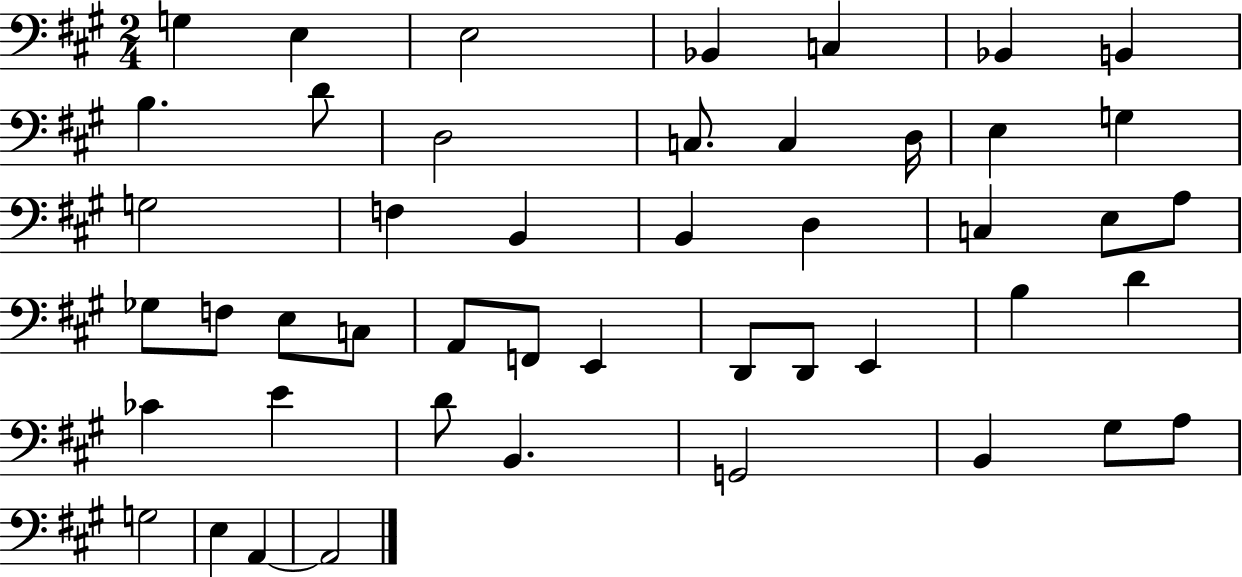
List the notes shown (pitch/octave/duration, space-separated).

G3/q E3/q E3/h Bb2/q C3/q Bb2/q B2/q B3/q. D4/e D3/h C3/e. C3/q D3/s E3/q G3/q G3/h F3/q B2/q B2/q D3/q C3/q E3/e A3/e Gb3/e F3/e E3/e C3/e A2/e F2/e E2/q D2/e D2/e E2/q B3/q D4/q Cb4/q E4/q D4/e B2/q. G2/h B2/q G#3/e A3/e G3/h E3/q A2/q A2/h